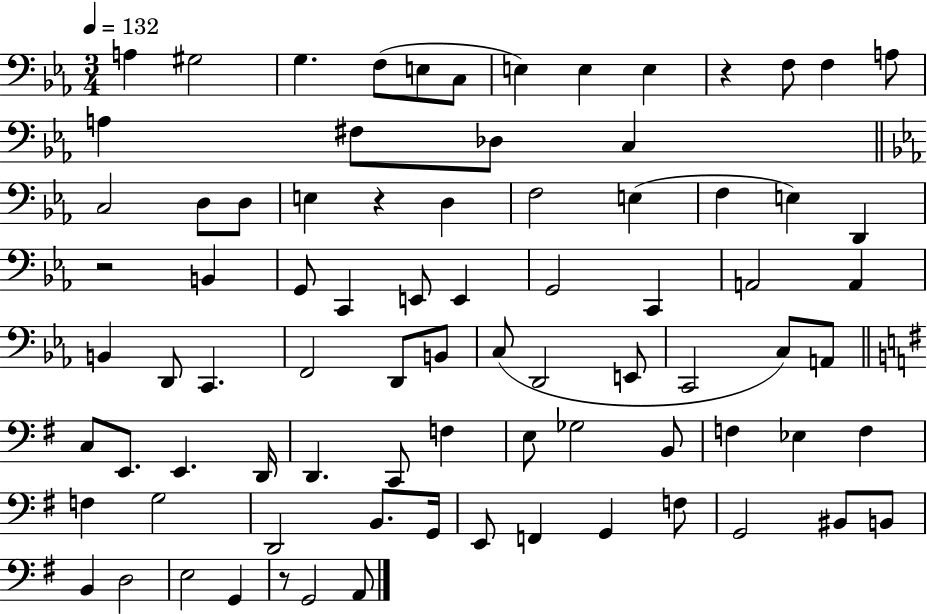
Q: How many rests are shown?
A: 4